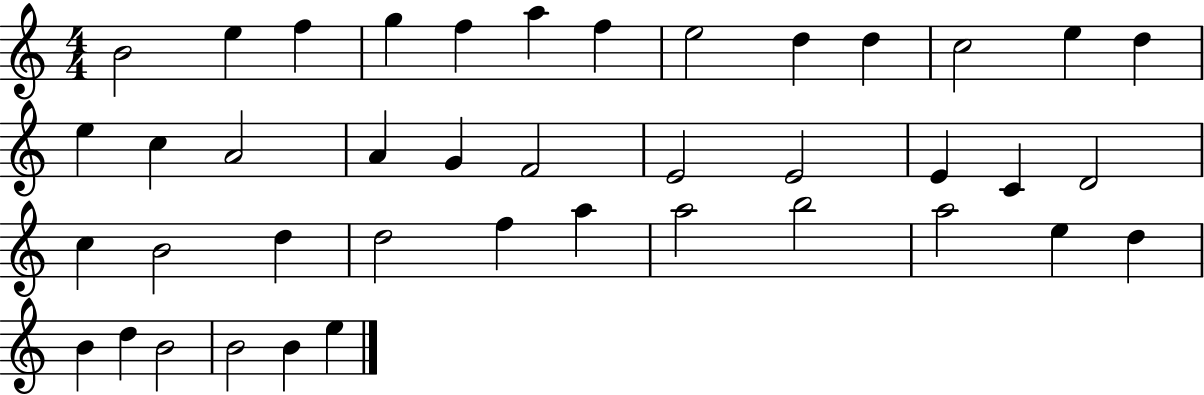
{
  \clef treble
  \numericTimeSignature
  \time 4/4
  \key c \major
  b'2 e''4 f''4 | g''4 f''4 a''4 f''4 | e''2 d''4 d''4 | c''2 e''4 d''4 | \break e''4 c''4 a'2 | a'4 g'4 f'2 | e'2 e'2 | e'4 c'4 d'2 | \break c''4 b'2 d''4 | d''2 f''4 a''4 | a''2 b''2 | a''2 e''4 d''4 | \break b'4 d''4 b'2 | b'2 b'4 e''4 | \bar "|."
}